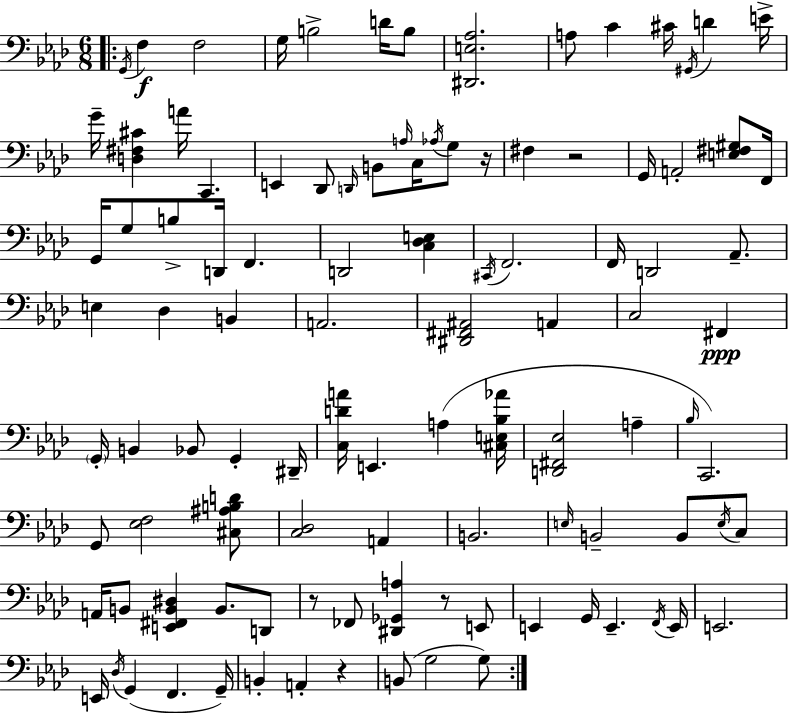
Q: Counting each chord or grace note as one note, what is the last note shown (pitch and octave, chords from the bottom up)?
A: G3